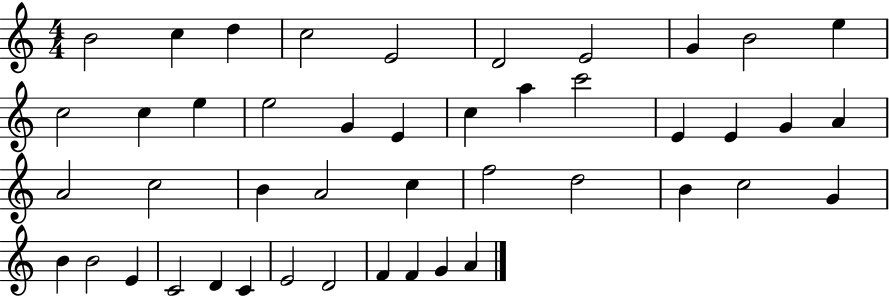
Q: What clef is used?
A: treble